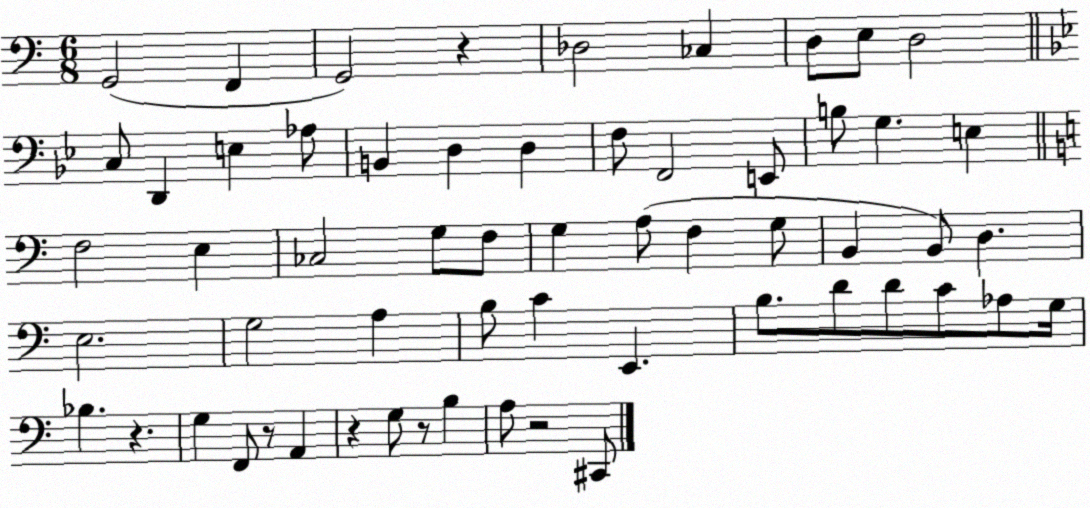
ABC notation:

X:1
T:
M:6/8
L:1/8
K:C clef=bass
(G,,4 F,,2 | G,,4) z2 | _D,4 _C,2 | D, E, D,4 ||
K:Gm clef=bass
C, D,,2 =E,2 _A, | =B,,2 D,2 D,2 | F, F,,4 =E,, | =B, G,3 =E,2 ||
K:Am clef=bass
F,4 E,2 | _C,4 G, F, | G,2 (A, F,2 G, | B,,2 B,,) D,3 |
E,6 | G,4 A,2 | B, C2 E,,3 | B,3/2 D D C _A, G,/2 |
_B,3 z3 | G,2 F,, z A,,2 | z2 G, z B,2 | A, z4 ^C,, |]